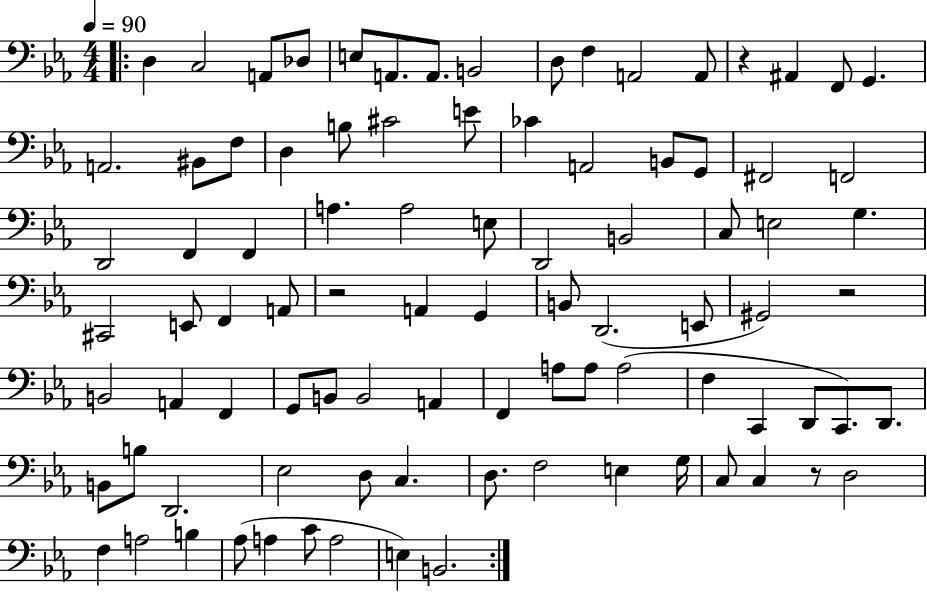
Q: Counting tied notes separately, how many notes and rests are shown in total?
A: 91